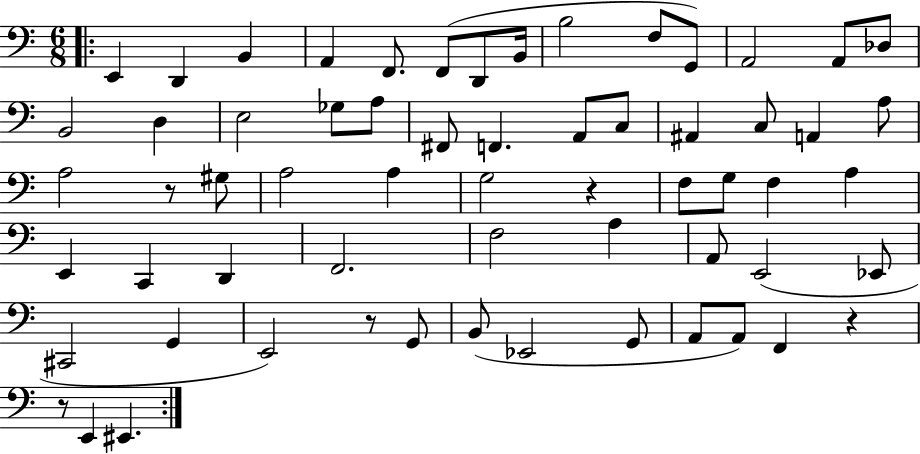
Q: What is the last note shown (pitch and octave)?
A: E#2